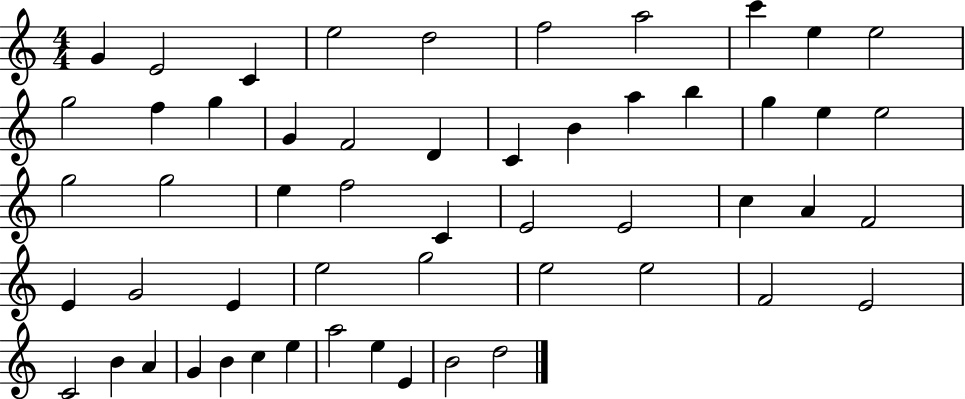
G4/q E4/h C4/q E5/h D5/h F5/h A5/h C6/q E5/q E5/h G5/h F5/q G5/q G4/q F4/h D4/q C4/q B4/q A5/q B5/q G5/q E5/q E5/h G5/h G5/h E5/q F5/h C4/q E4/h E4/h C5/q A4/q F4/h E4/q G4/h E4/q E5/h G5/h E5/h E5/h F4/h E4/h C4/h B4/q A4/q G4/q B4/q C5/q E5/q A5/h E5/q E4/q B4/h D5/h